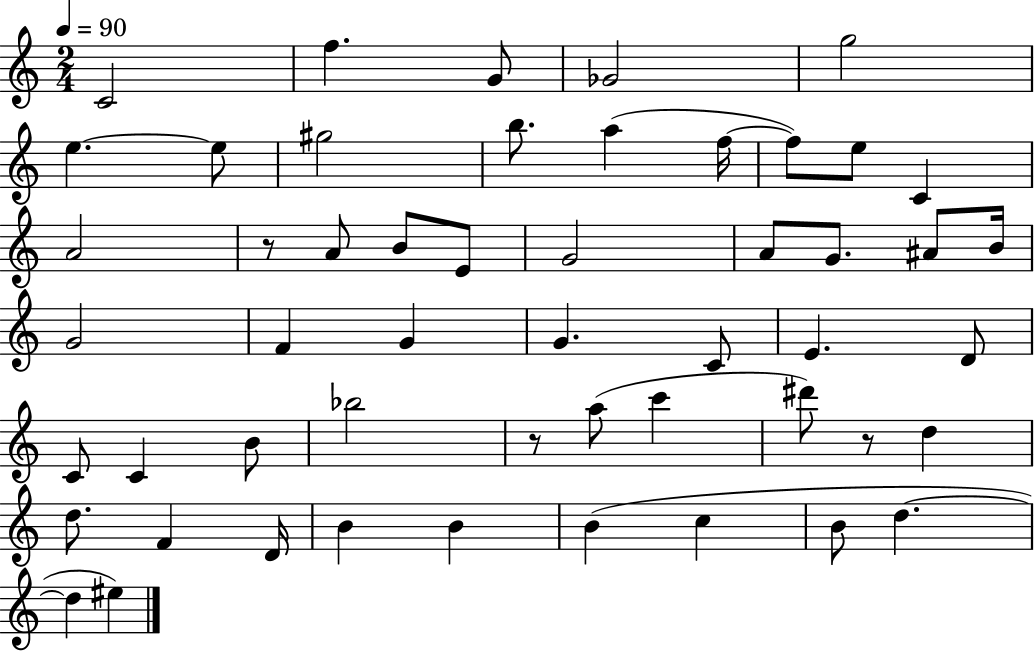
X:1
T:
M:2/4
L:1/8
Q:1/4=90
K:C
C4 | f3 G | _G4 | g4 |
e3- e | ^g4 | b3/2 (a2 f/2- | f) e C2 |
A4 | z A B E | G4 | A G3/2 ^A B/2 |
G4 | F2 G2 | G3 C | E3 D |
C C2 B | _b4 | z (a c'2 | ^d') z =d2 |
d3/2 F2 D/2 | B2 B2 | (B2 c2 | B d3- |
d2 ^e2) |]